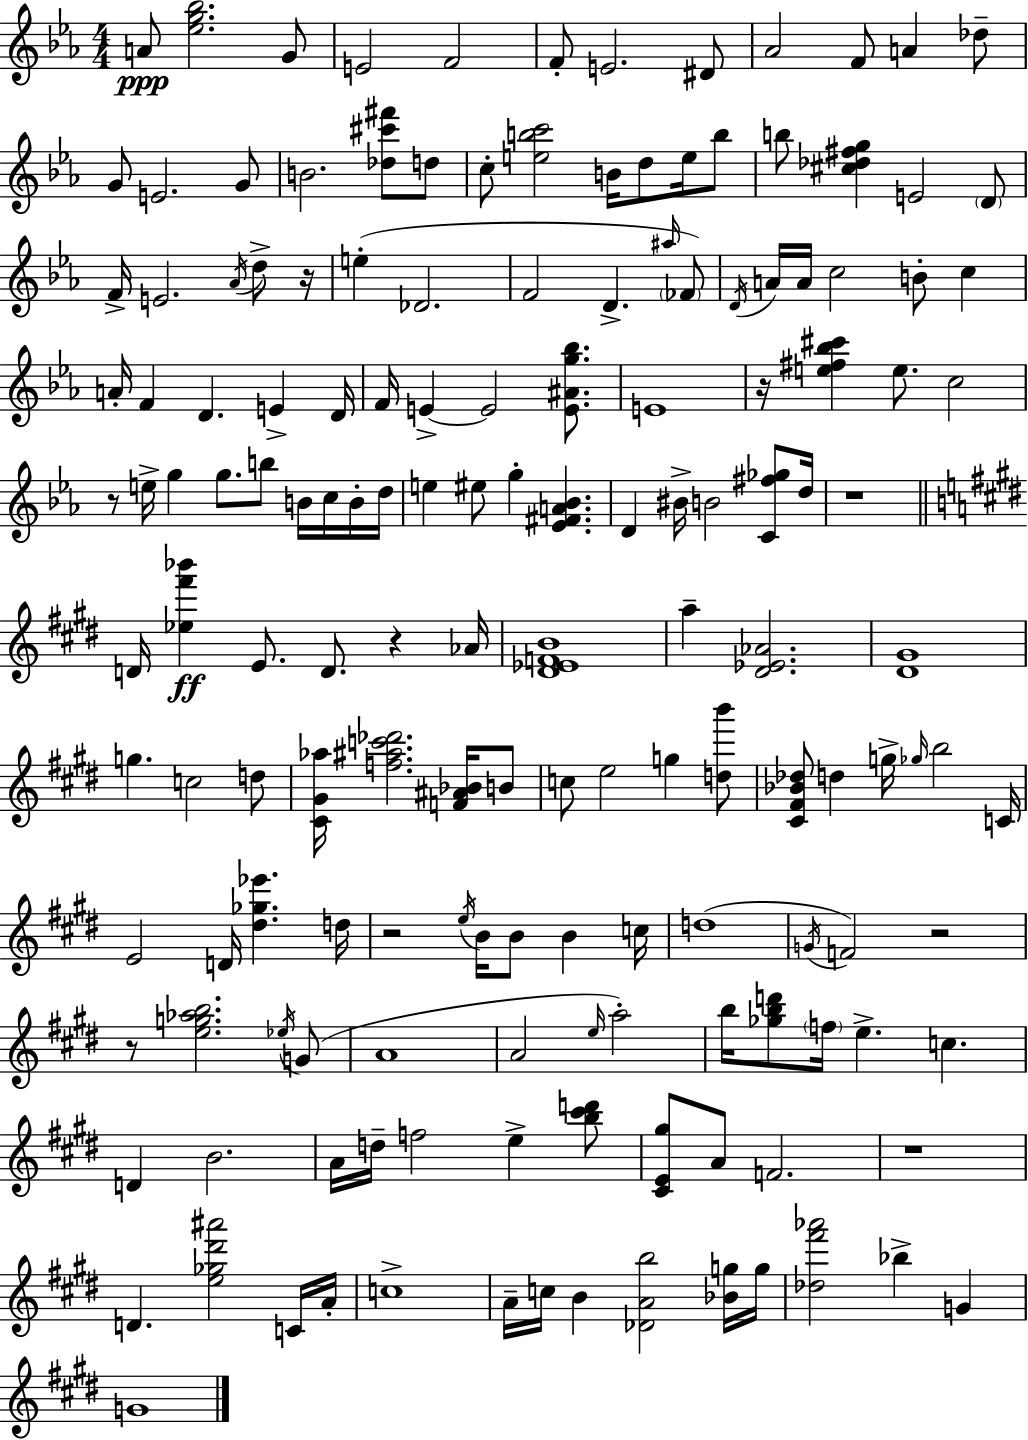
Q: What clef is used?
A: treble